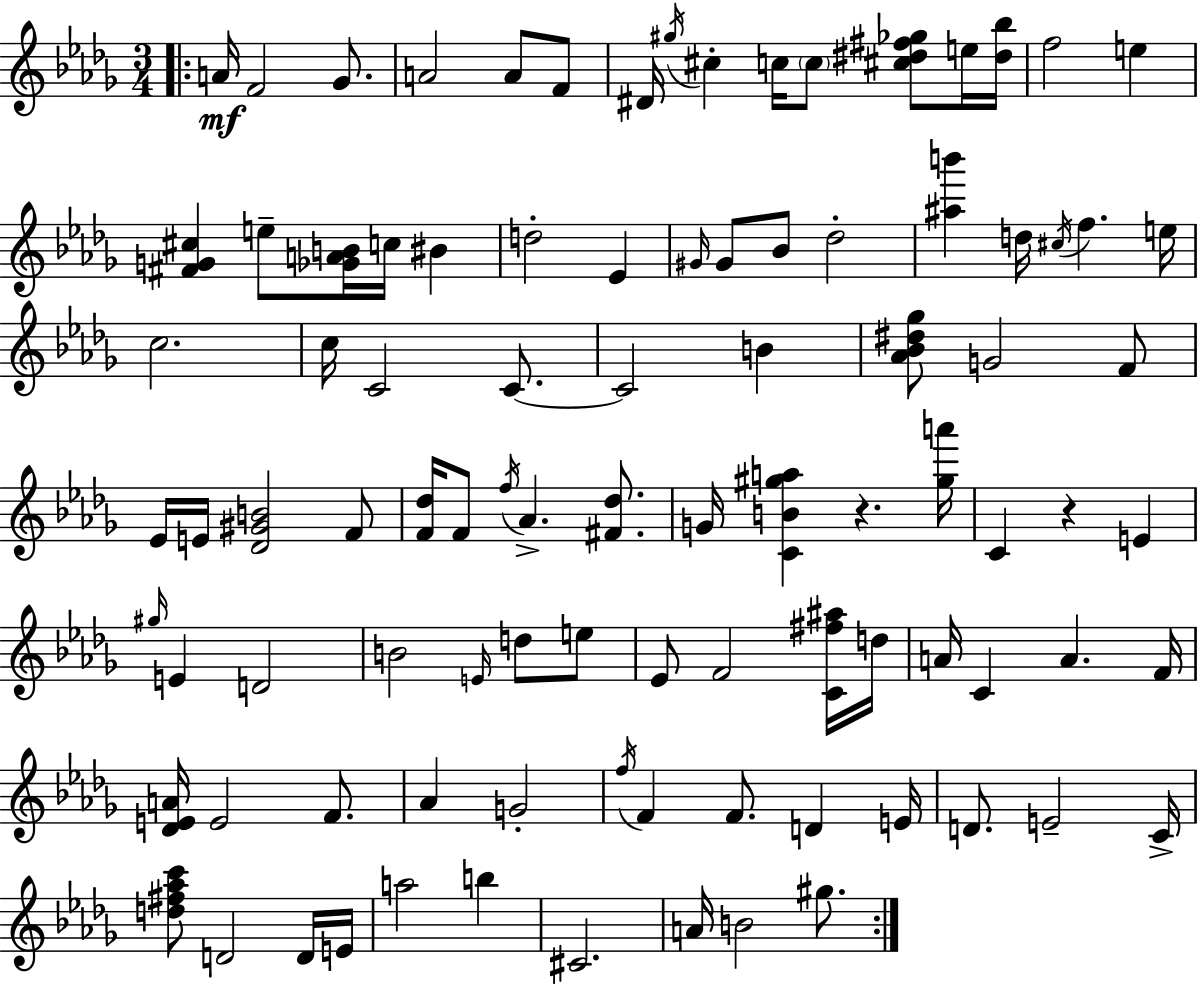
A4/s F4/h Gb4/e. A4/h A4/e F4/e D#4/s {G#5/s} C#5/q C5/s C5/e [C#5,D#5,F#5,Gb5]/e E5/s [D#5,Bb5]/s F5/h E5/q [F#4,G4,C#5]/q E5/e [Gb4,A4,B4]/s C5/s B#4/q D5/h Eb4/q {G#4/s} G#4/e Bb4/e Db5/h [A#5,B6]/q D5/s {C#5/s} F5/q. E5/s C5/h. C5/s C4/h C4/e. C4/h B4/q [Ab4,Bb4,D#5,Gb5]/e G4/h F4/e Eb4/s E4/s [Db4,G#4,B4]/h F4/e [F4,Db5]/s F4/e {F5/s} Ab4/q. [F#4,Db5]/e. G4/s [C4,B4,G#5,A5]/q R/q. [G#5,A6]/s C4/q R/q E4/q {G#5/s} E4/q D4/h B4/h {E4/s} D5/e E5/e Eb4/e F4/h [C4,F#5,A#5]/s D5/s A4/s C4/q A4/q. F4/s [Db4,E4,A4]/s E4/h F4/e. Ab4/q G4/h {F5/s} F4/q F4/e. D4/q E4/s D4/e. E4/h C4/s [D5,F#5,Ab5,C6]/e D4/h D4/s E4/s A5/h B5/q C#4/h. A4/s B4/h G#5/e.